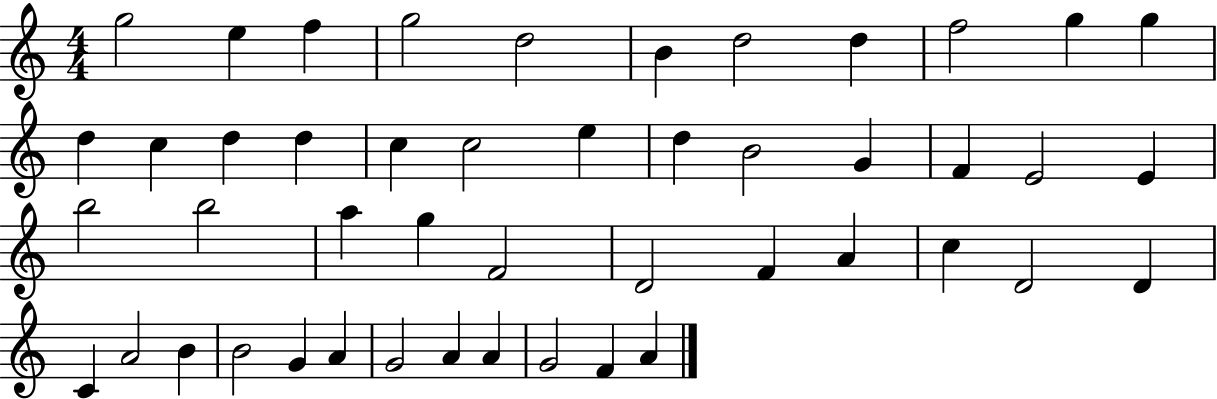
G5/h E5/q F5/q G5/h D5/h B4/q D5/h D5/q F5/h G5/q G5/q D5/q C5/q D5/q D5/q C5/q C5/h E5/q D5/q B4/h G4/q F4/q E4/h E4/q B5/h B5/h A5/q G5/q F4/h D4/h F4/q A4/q C5/q D4/h D4/q C4/q A4/h B4/q B4/h G4/q A4/q G4/h A4/q A4/q G4/h F4/q A4/q